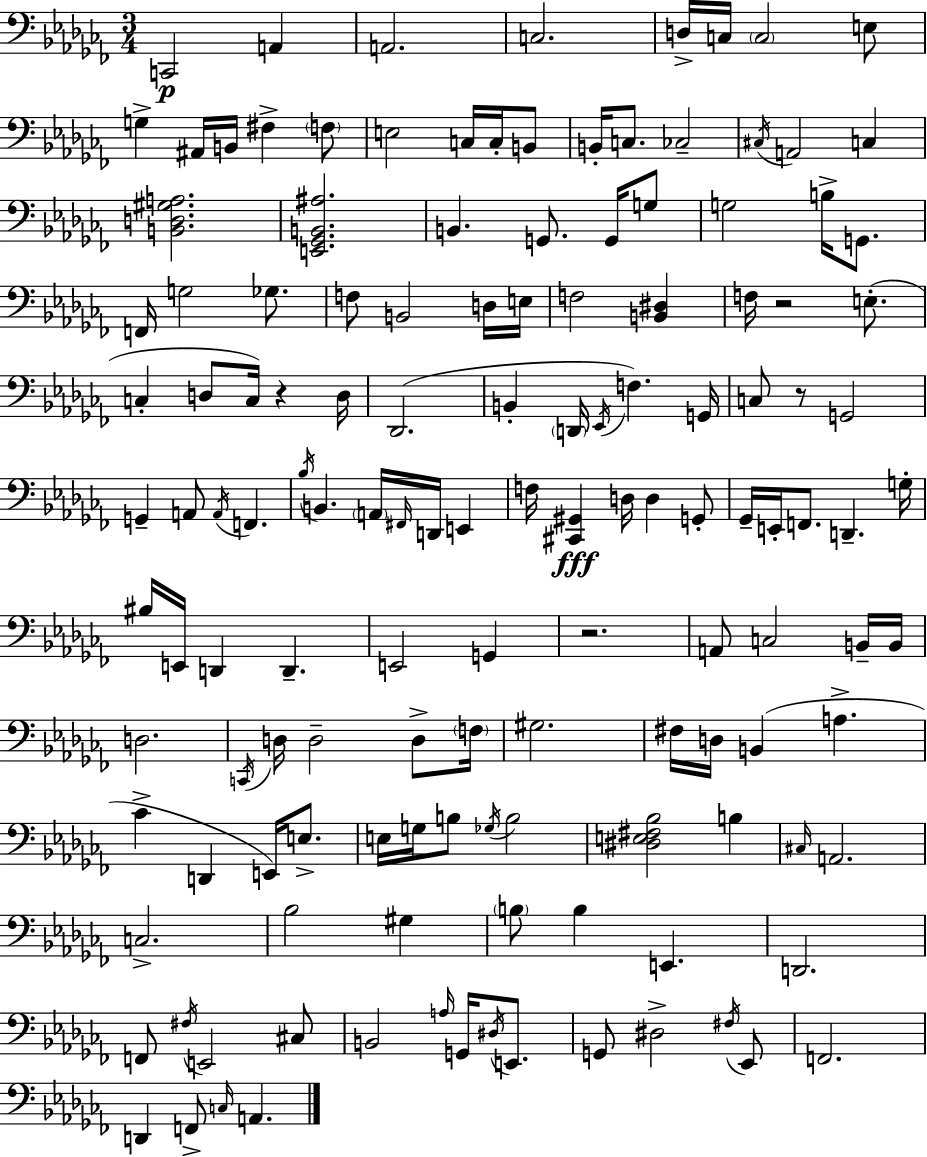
C2/h A2/q A2/h. C3/h. D3/s C3/s C3/h E3/e G3/q A#2/s B2/s F#3/q F3/e E3/h C3/s C3/s B2/e B2/s C3/e. Cb3/h {C#3/s} A2/h C3/q [B2,D3,G#3,A3]/h. [E2,Gb2,B2,A#3]/h. B2/q. G2/e. G2/s G3/e G3/h B3/s G2/e. F2/s G3/h Gb3/e. F3/e B2/h D3/s E3/s F3/h [B2,D#3]/q F3/s R/h E3/e. C3/q D3/e C3/s R/q D3/s Db2/h. B2/q D2/s {Eb2/s} F3/q. G2/s C3/e R/e G2/h G2/q A2/e {A2/s} F2/q. {Bb3/s} B2/q. A2/s {F#2/s} D2/s E2/q F3/s [C#2,G#2]/q D3/s D3/q G2/e Gb2/s E2/s F2/e. D2/q. G3/s B#3/s E2/s D2/q D2/q. E2/h G2/q R/h. A2/e C3/h B2/s B2/s D3/h. {C2/s} D3/s D3/h D3/e F3/s G#3/h. F#3/s D3/s B2/q A3/q. Cb4/q D2/q E2/s E3/e. E3/s G3/s B3/e {Gb3/s} B3/h [D#3,E3,F#3,Bb3]/h B3/q {C#3/s} A2/h. C3/h. Bb3/h G#3/q B3/e B3/q E2/q. D2/h. F2/e {F#3/s} E2/h C#3/e B2/h {A3/s} G2/s {D#3/s} E2/e. G2/e D#3/h {F#3/s} Eb2/e F2/h. D2/q F2/e {C3/s} A2/q.